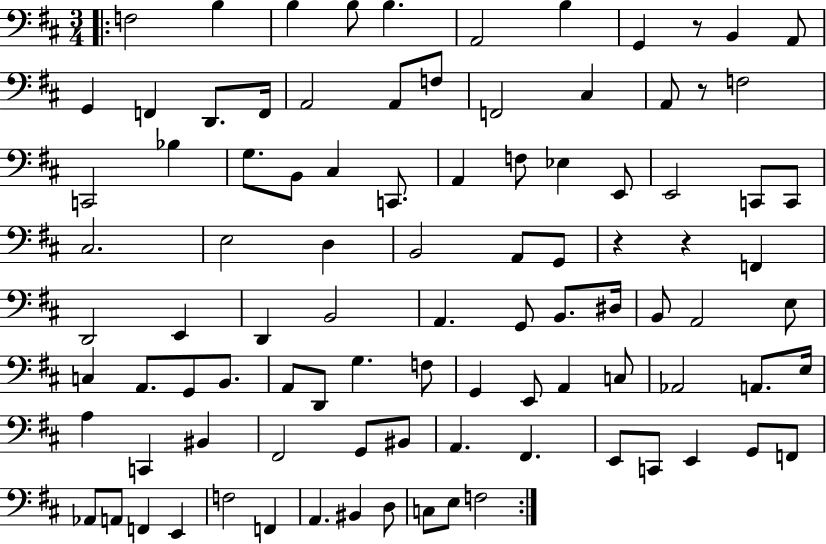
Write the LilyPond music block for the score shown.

{
  \clef bass
  \numericTimeSignature
  \time 3/4
  \key d \major
  \repeat volta 2 { \bar ".|:" f2 b4 | b4 b8 b4. | a,2 b4 | g,4 r8 b,4 a,8 | \break g,4 f,4 d,8. f,16 | a,2 a,8 f8 | f,2 cis4 | a,8 r8 f2 | \break c,2 bes4 | g8. b,8 cis4 c,8. | a,4 f8 ees4 e,8 | e,2 c,8 c,8 | \break cis2. | e2 d4 | b,2 a,8 g,8 | r4 r4 f,4 | \break d,2 e,4 | d,4 b,2 | a,4. g,8 b,8. dis16 | b,8 a,2 e8 | \break c4 a,8. g,8 b,8. | a,8 d,8 g4. f8 | g,4 e,8 a,4 c8 | aes,2 a,8. e16 | \break a4 c,4 bis,4 | fis,2 g,8 bis,8 | a,4. fis,4. | e,8 c,8 e,4 g,8 f,8 | \break aes,8 a,8 f,4 e,4 | f2 f,4 | a,4. bis,4 d8 | c8 e8 f2 | \break }
}